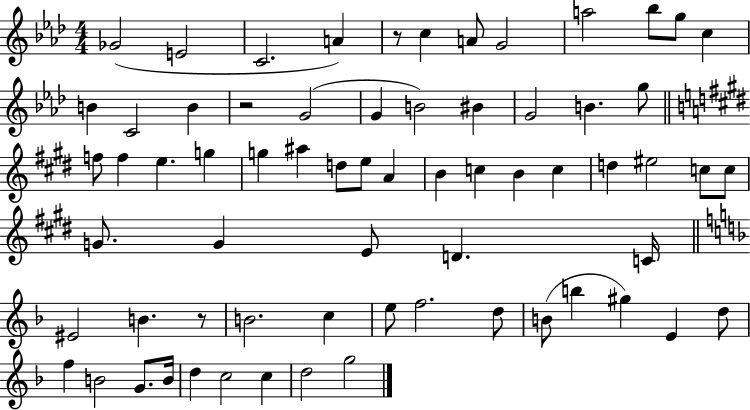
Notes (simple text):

Gb4/h E4/h C4/h. A4/q R/e C5/q A4/e G4/h A5/h Bb5/e G5/e C5/q B4/q C4/h B4/q R/h G4/h G4/q B4/h B#4/q G4/h B4/q. G5/e F5/e F5/q E5/q. G5/q G5/q A#5/q D5/e E5/e A4/q B4/q C5/q B4/q C5/q D5/q E#5/h C5/e C5/e G4/e. G4/q E4/e D4/q. C4/s E#4/h B4/q. R/e B4/h. C5/q E5/e F5/h. D5/e B4/e B5/q G#5/q E4/q D5/e F5/q B4/h G4/e. B4/s D5/q C5/h C5/q D5/h G5/h